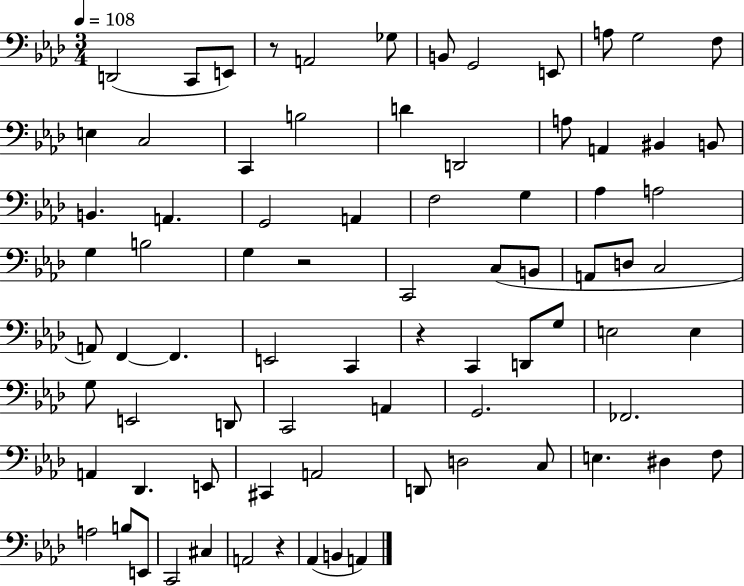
D2/h C2/e E2/e R/e A2/h Gb3/e B2/e G2/h E2/e A3/e G3/h F3/e E3/q C3/h C2/q B3/h D4/q D2/h A3/e A2/q B#2/q B2/e B2/q. A2/q. G2/h A2/q F3/h G3/q Ab3/q A3/h G3/q B3/h G3/q R/h C2/h C3/e B2/e A2/e D3/e C3/h A2/e F2/q F2/q. E2/h C2/q R/q C2/q D2/e G3/e E3/h E3/q G3/e E2/h D2/e C2/h A2/q G2/h. Fb2/h. A2/q Db2/q. E2/e C#2/q A2/h D2/e D3/h C3/e E3/q. D#3/q F3/e A3/h B3/e E2/e C2/h C#3/q A2/h R/q Ab2/q B2/q A2/q